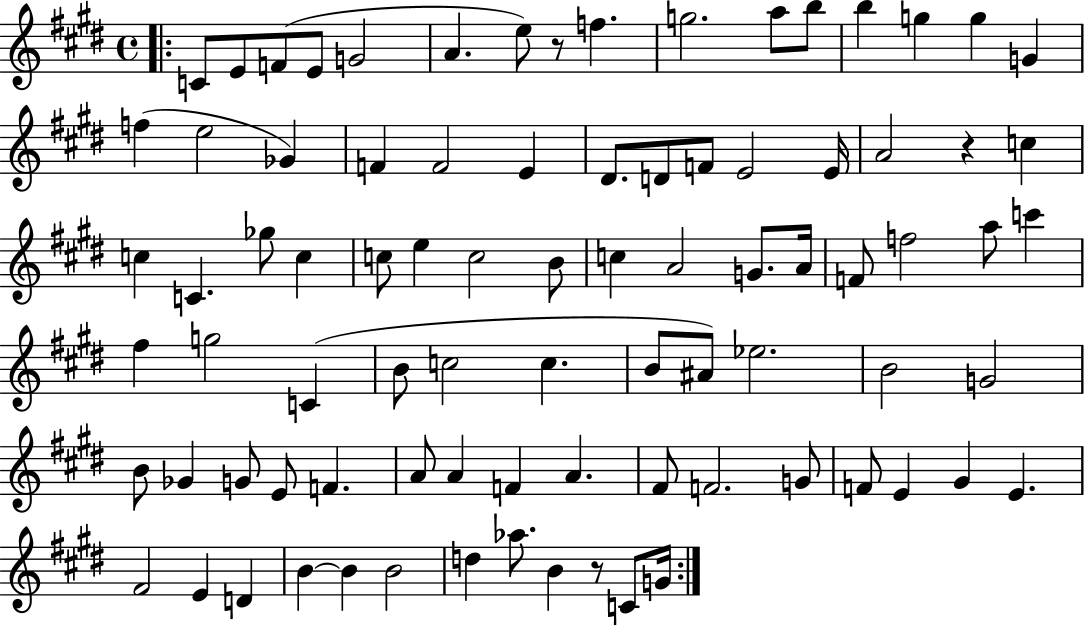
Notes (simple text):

C4/e E4/e F4/e E4/e G4/h A4/q. E5/e R/e F5/q. G5/h. A5/e B5/e B5/q G5/q G5/q G4/q F5/q E5/h Gb4/q F4/q F4/h E4/q D#4/e. D4/e F4/e E4/h E4/s A4/h R/q C5/q C5/q C4/q. Gb5/e C5/q C5/e E5/q C5/h B4/e C5/q A4/h G4/e. A4/s F4/e F5/h A5/e C6/q F#5/q G5/h C4/q B4/e C5/h C5/q. B4/e A#4/e Eb5/h. B4/h G4/h B4/e Gb4/q G4/e E4/e F4/q. A4/e A4/q F4/q A4/q. F#4/e F4/h. G4/e F4/e E4/q G#4/q E4/q. F#4/h E4/q D4/q B4/q B4/q B4/h D5/q Ab5/e. B4/q R/e C4/e G4/s